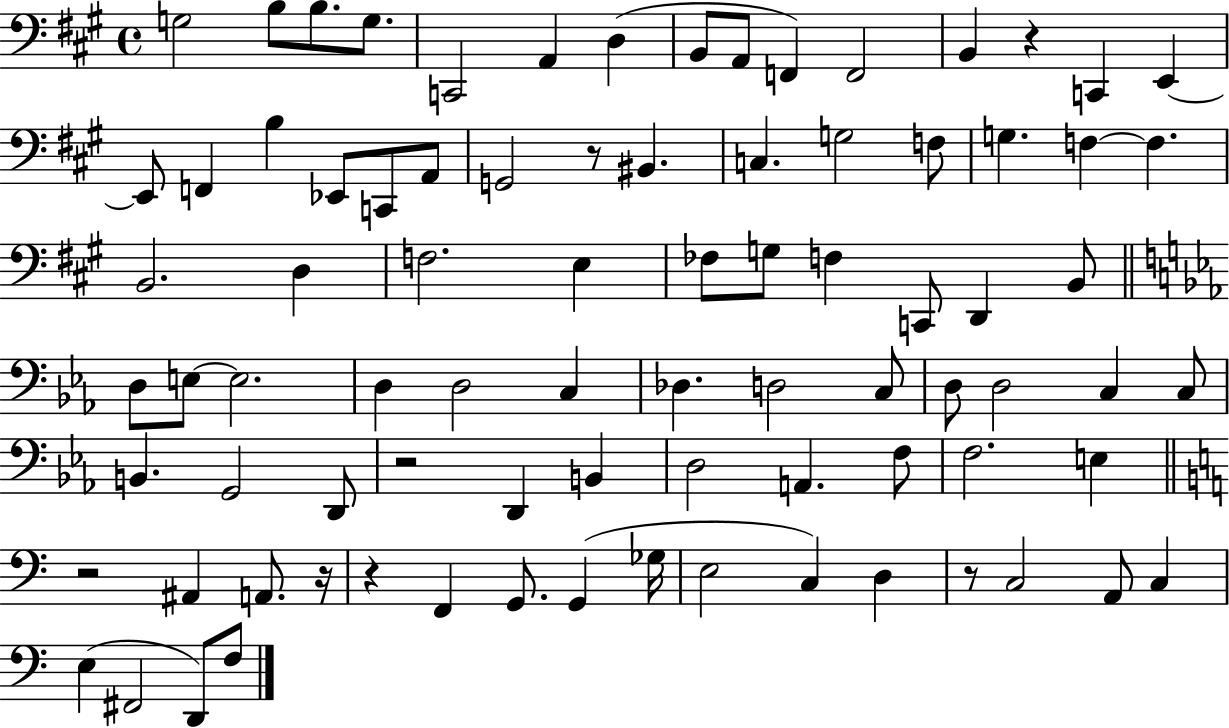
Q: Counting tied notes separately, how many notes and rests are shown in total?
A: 84